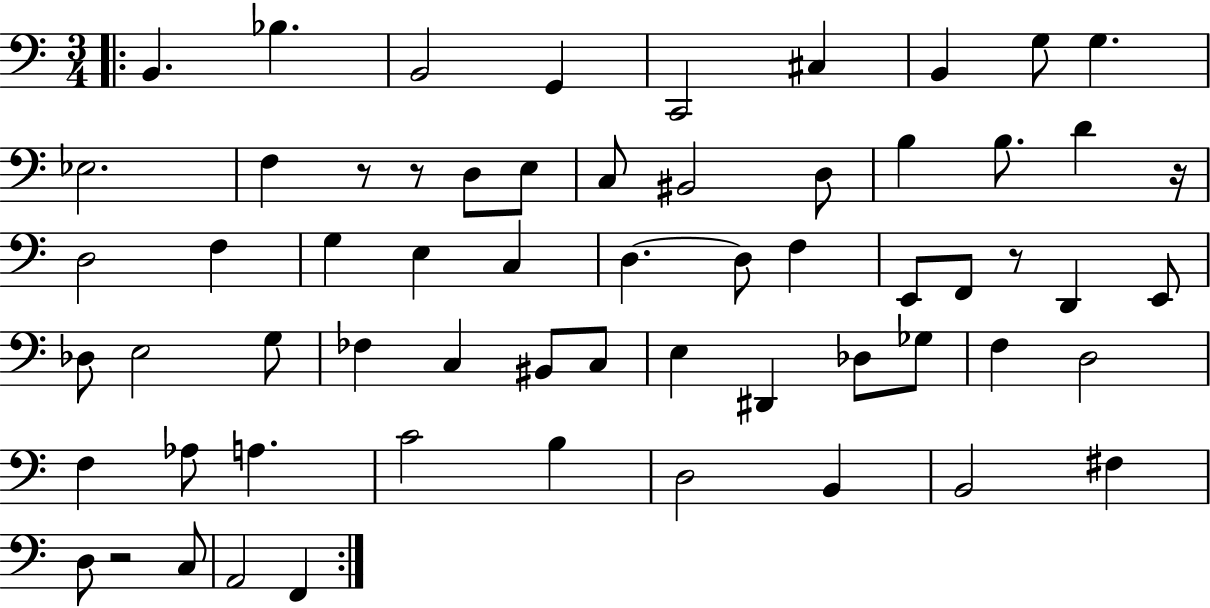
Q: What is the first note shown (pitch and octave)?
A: B2